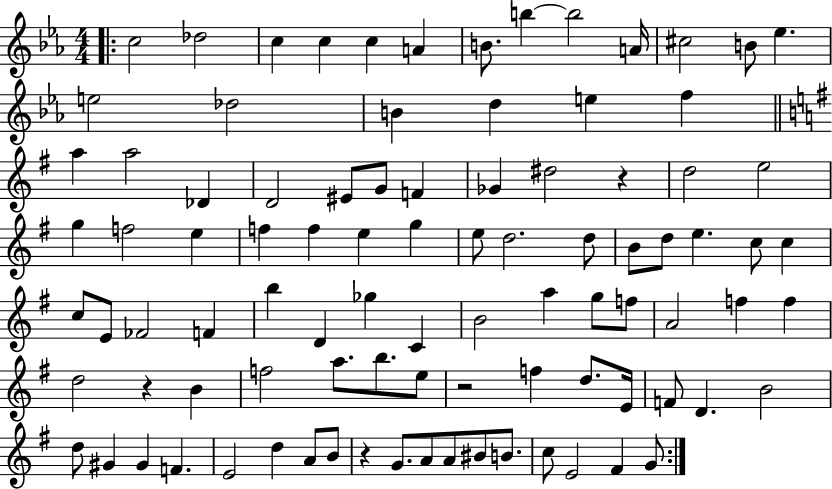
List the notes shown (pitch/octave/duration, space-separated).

C5/h Db5/h C5/q C5/q C5/q A4/q B4/e. B5/q B5/h A4/s C#5/h B4/e Eb5/q. E5/h Db5/h B4/q D5/q E5/q F5/q A5/q A5/h Db4/q D4/h E#4/e G4/e F4/q Gb4/q D#5/h R/q D5/h E5/h G5/q F5/h E5/q F5/q F5/q E5/q G5/q E5/e D5/h. D5/e B4/e D5/e E5/q. C5/e C5/q C5/e E4/e Fb4/h F4/q B5/q D4/q Gb5/q C4/q B4/h A5/q G5/e F5/e A4/h F5/q F5/q D5/h R/q B4/q F5/h A5/e. B5/e. E5/e R/h F5/q D5/e. E4/s F4/e D4/q. B4/h D5/e G#4/q G#4/q F4/q. E4/h D5/q A4/e B4/e R/q G4/e. A4/e A4/e B#4/e B4/e. C5/e E4/h F#4/q G4/e